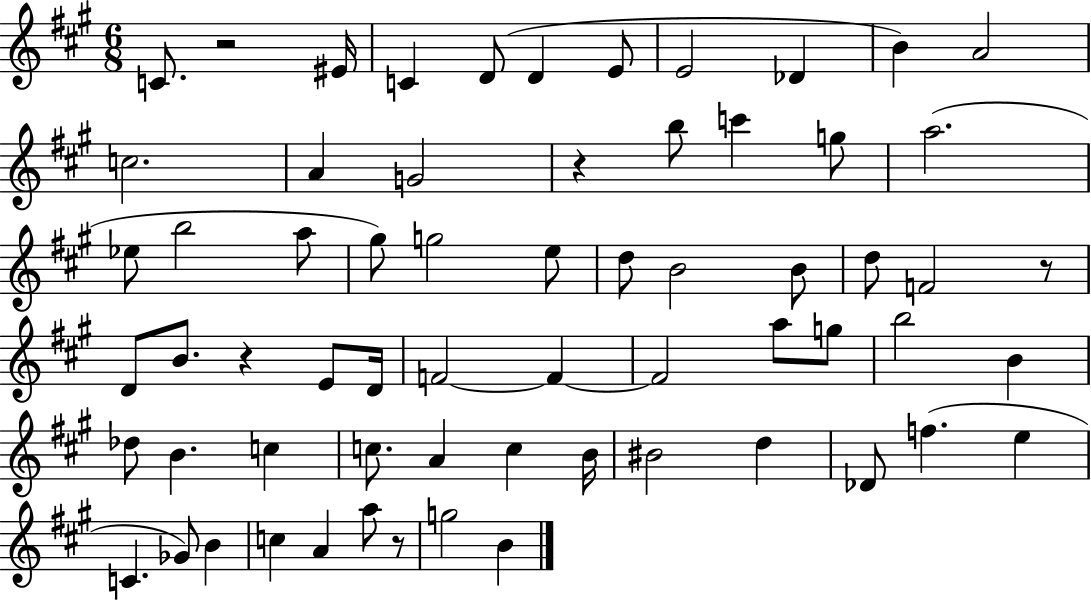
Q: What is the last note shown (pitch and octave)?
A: B4